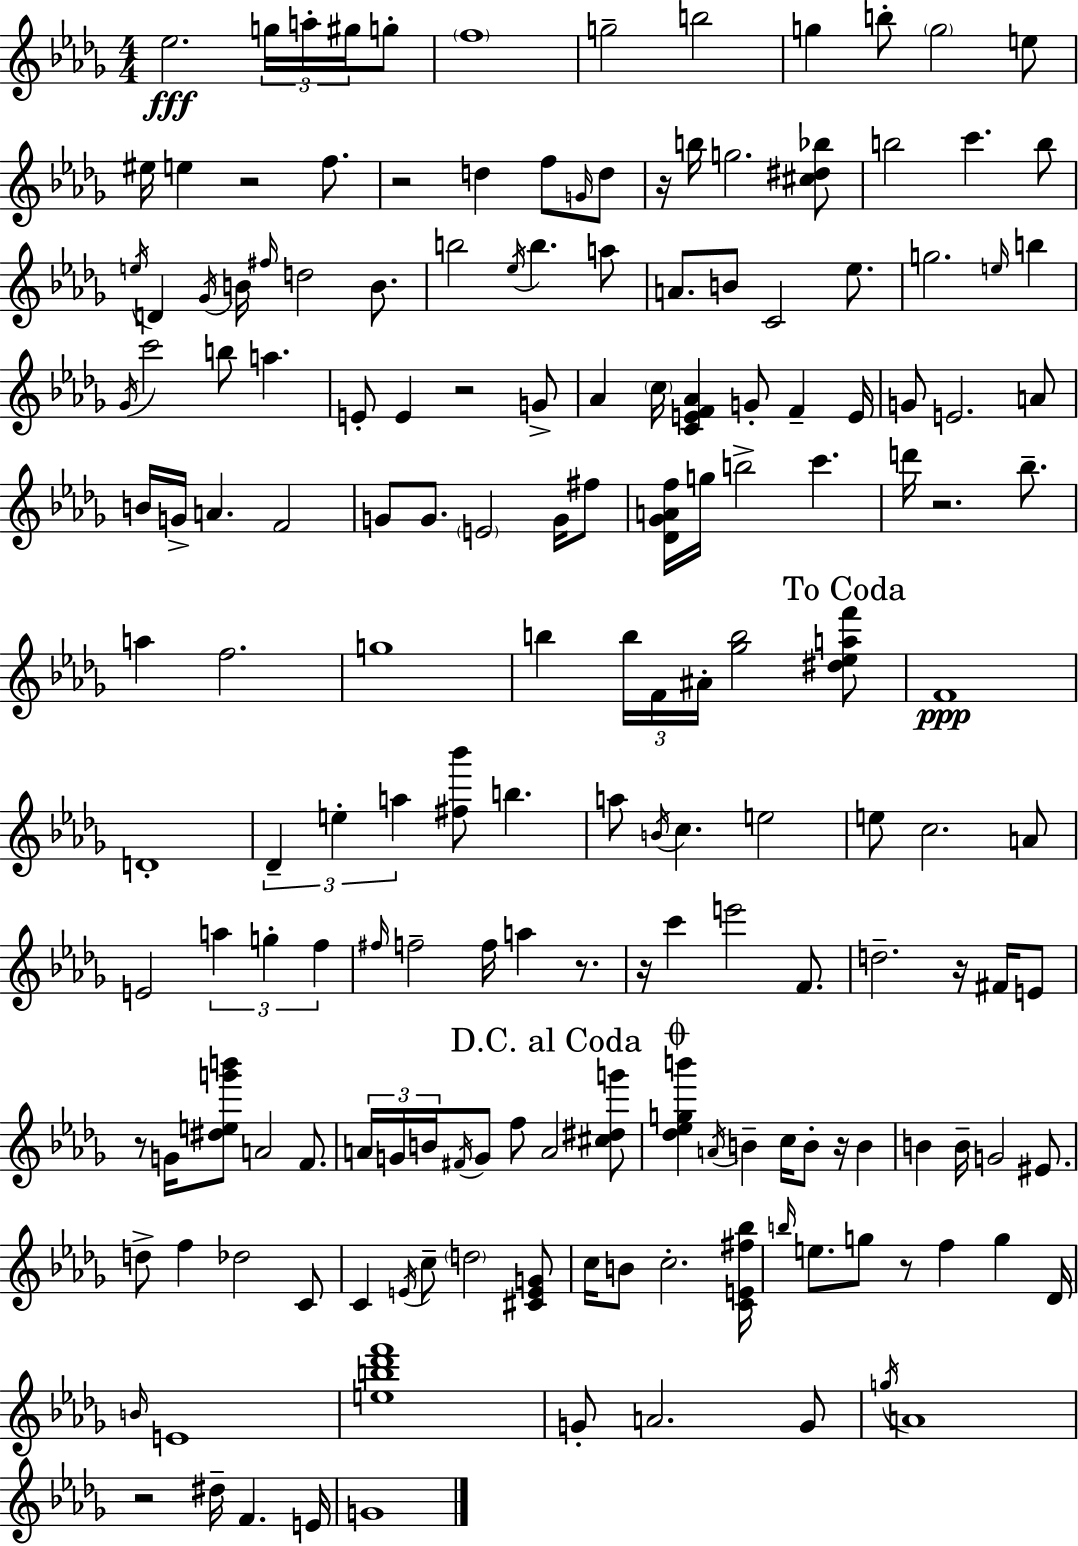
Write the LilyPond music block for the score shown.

{
  \clef treble
  \numericTimeSignature
  \time 4/4
  \key bes \minor
  ees''2.\fff \tuplet 3/2 { g''16 a''16-. gis''16 } g''8-. | \parenthesize f''1 | g''2-- b''2 | g''4 b''8-. \parenthesize g''2 e''8 | \break eis''16 e''4 r2 f''8. | r2 d''4 f''8 \grace { g'16 } d''8 | r16 b''16 g''2. <cis'' dis'' bes''>8 | b''2 c'''4. b''8 | \break \acciaccatura { e''16 } d'4 \acciaccatura { ges'16 } b'16 \grace { fis''16 } d''2 b'8. | b''2 \acciaccatura { ees''16 } b''4. a''8 | a'8. b'8 c'2 ees''8. | g''2. \grace { e''16 } b''4 | \break \acciaccatura { ges'16 } c'''2 b''8 a''4. | e'8-. e'4 r2 g'8-> | aes'4 \parenthesize c''16 <c' e' f' aes'>4 g'8-. f'4-- e'16 | g'8 e'2. a'8 | \break b'16 g'16-> a'4. f'2 | g'8 g'8. \parenthesize e'2 g'16 fis''8 | <des' ges' a' f''>16 g''16 b''2-> c'''4. | d'''16 r2. bes''8.-- | \break a''4 f''2. | g''1 | b''4 \tuplet 3/2 { b''16 f'16 ais'16-. } <ges'' b''>2 <dis'' ees'' a'' f'''>8 | \once \override Score.RehearsalMark.break-visibility = #begin-of-line-invisible \once \override Score.RehearsalMark.self-alignment-X = #RIGHT \mark "To Coda" f'1\ppp | \break d'1-. | \tuplet 3/2 { des'4-- e''4-. a''4 } <fis'' bes'''>8 b''4. | a''8 \acciaccatura { b'16 } c''4. e''2 | e''8 c''2. a'8 | \break e'2 \tuplet 3/2 { a''4 g''4-. f''4 } | \grace { fis''16 } f''2-- f''16 a''4 r8. | r16 c'''4 e'''2 f'8. | d''2.-- r16 fis'16 e'8 | \break r8 g'16 <dis'' e'' g''' b'''>8 a'2 f'8. | \tuplet 3/2 { a'16 g'16 b'16 } \acciaccatura { fis'16 } g'8 f''8 a'2 <cis'' dis'' g'''>8 | \once \override Score.RehearsalMark.break-visibility = #begin-of-line-invisible \once \override Score.RehearsalMark.self-alignment-X = #RIGHT \mark "D.C. al Coda" <>^\markup { \musicglyph "scripts.coda" } <des'' ees'' g'' b'''>4 \acciaccatura { a'16 } b'4-- c''16 b'8-. r16 b'4 | b'4 b'16-- g'2 eis'8. | \break d''8-> f''4 des''2 c'8 | c'4 \acciaccatura { e'16 } c''8-- \parenthesize d''2 <cis' e' g'>8 | c''16 b'8 c''2.-. <c' e' fis'' bes''>16 | \grace { b''16 } e''8. g''8 r8 f''4 g''4 des'16 | \break \grace { b'16 } e'1 | <e'' b'' des''' f'''>1 | g'8-. a'2. g'8 | \acciaccatura { g''16 } a'1 | \break r2 dis''16-- f'4. e'16 | g'1 | \bar "|."
}